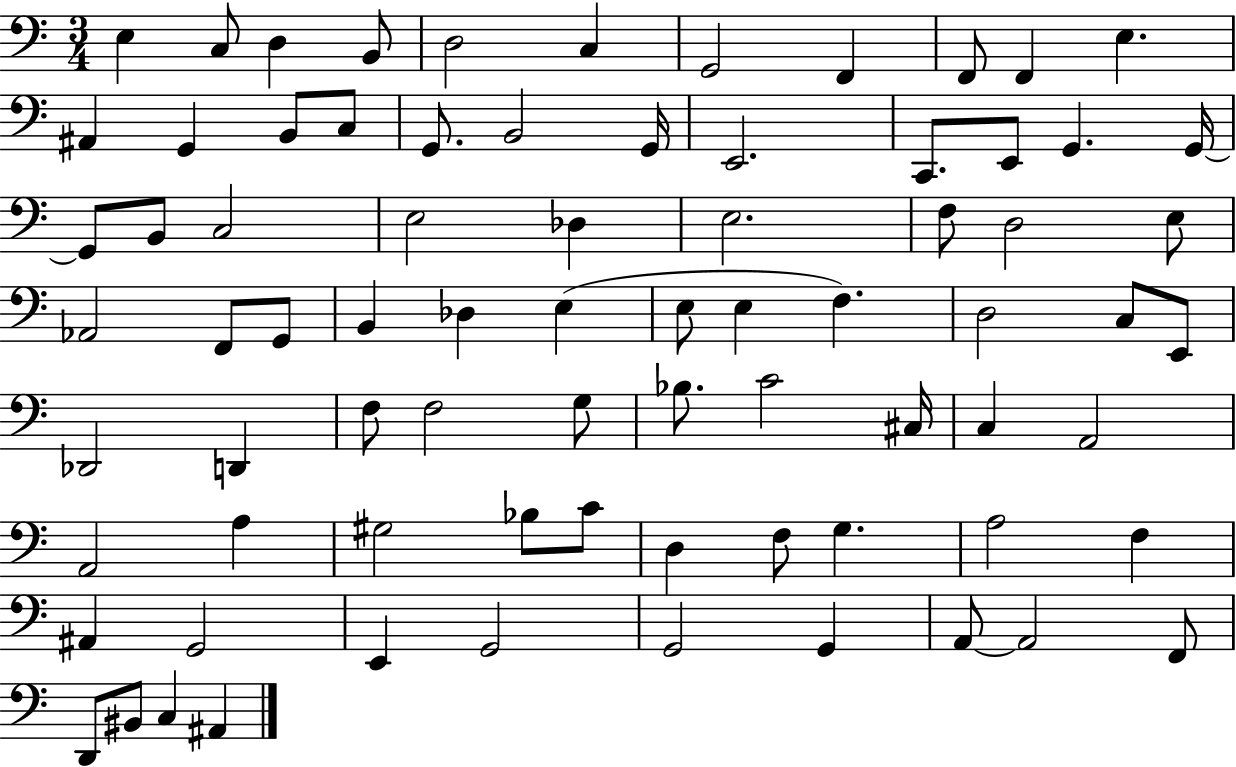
X:1
T:
M:3/4
L:1/8
K:C clef=bass
E,2 C, D,2 B,, | D,4 C,2 | G,,4 F,,2 | F,, F,,2 E,3 |
^A,,2 G,,2 B,, C, | G,,3/2 B,,4 G,,/2 | E,,6 | C,,3/2 E,, G,,3 G,,/2- |
G,, B,, C,4 | E,4 _D,2 | E,6 | F, D,4 E, |
_A,,4 F,, G,, | B,,2 _D,2 (E,2 | E, E,2 F,3) | D,4 C, E,, |
_D,,4 =D,,2 | F, F,4 G, | _B,3/2 C4 ^C,/2 | C,2 A,,4 |
A,,4 A,2 | ^G,4 _B, C | D,2 F, G,3 | A,4 F,2 |
^A,,2 G,,4 | E,,2 G,,4 | G,,4 G,,2 | A,,- A,,4 F,, |
D,, ^B,, C,2 ^A,,2 |]